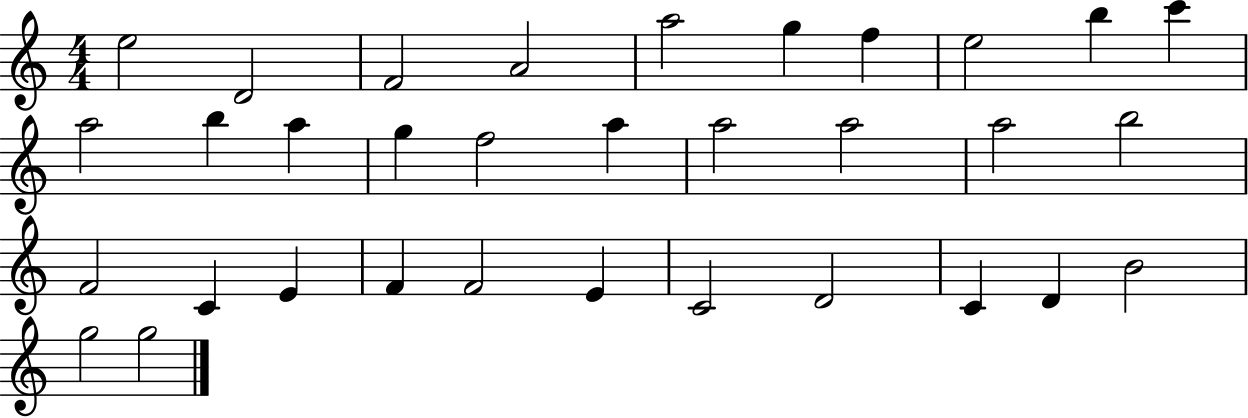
E5/h D4/h F4/h A4/h A5/h G5/q F5/q E5/h B5/q C6/q A5/h B5/q A5/q G5/q F5/h A5/q A5/h A5/h A5/h B5/h F4/h C4/q E4/q F4/q F4/h E4/q C4/h D4/h C4/q D4/q B4/h G5/h G5/h